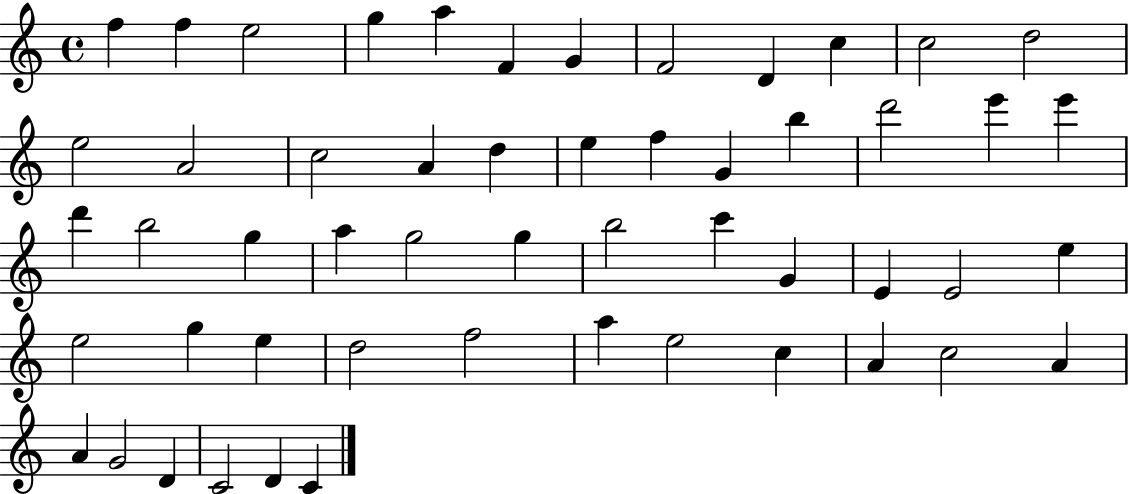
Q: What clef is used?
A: treble